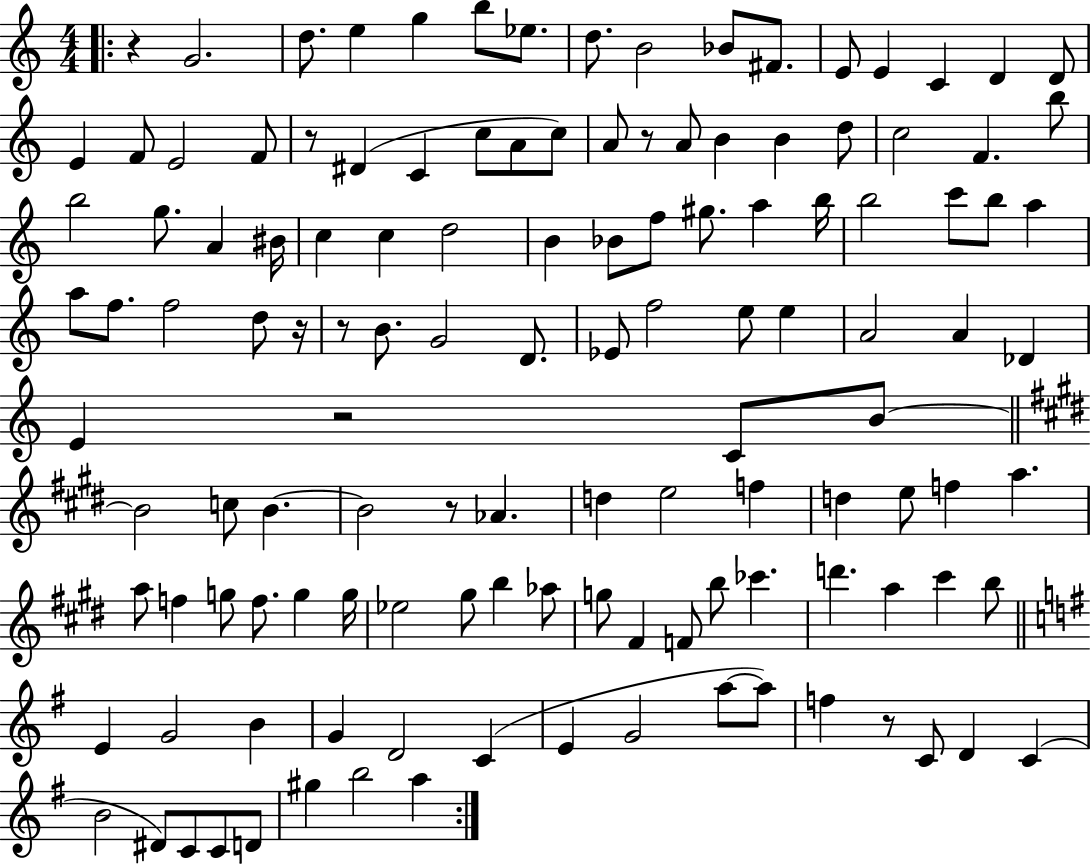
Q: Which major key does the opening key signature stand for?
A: C major